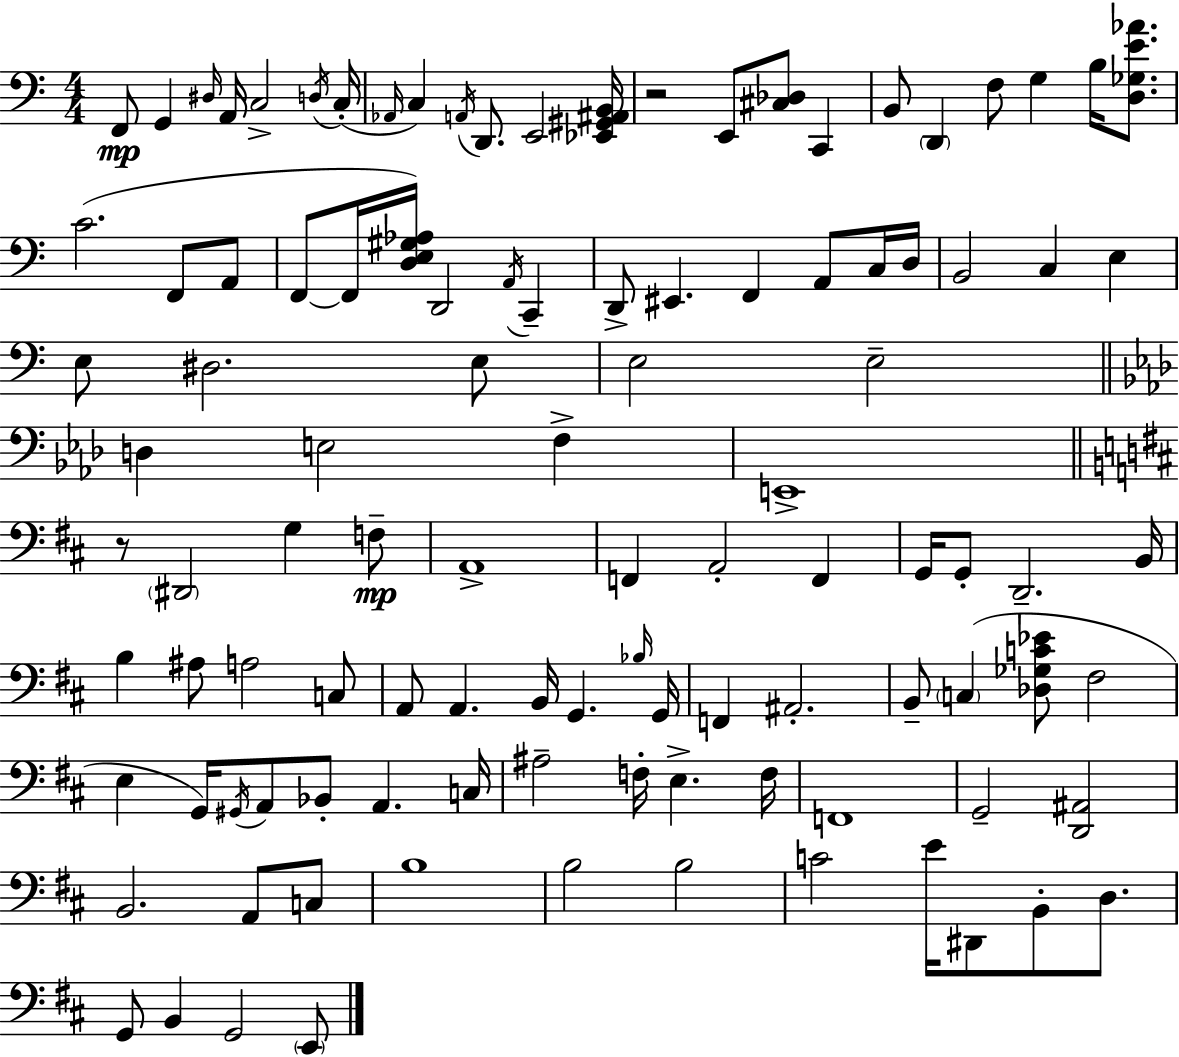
F2/e G2/q {D#3/s} A2/s C3/h {D3/s} C3/s {Ab2/s} C3/q {A2/s} D2/e. E2/h [Eb2,G#2,A#2,B2]/s R/h E2/e [C#3,Db3]/e C2/q B2/e D2/q F3/e G3/q B3/s [D3,Gb3,E4,Ab4]/e. C4/h. F2/e A2/e F2/e F2/s [D3,E3,G#3,Ab3]/s D2/h {A2/s} C2/q D2/e E#2/q. F2/q A2/e C3/s D3/s B2/h C3/q E3/q E3/e D#3/h. E3/e E3/h E3/h D3/q E3/h F3/q E2/w R/e D#2/h G3/q F3/e A2/w F2/q A2/h F2/q G2/s G2/e D2/h. B2/s B3/q A#3/e A3/h C3/e A2/e A2/q. B2/s G2/q. {Bb3/s} G2/s F2/q A#2/h. B2/e C3/q [Db3,Gb3,C4,Eb4]/e F#3/h E3/q G2/s {G#2/s} A2/e Bb2/e A2/q. C3/s A#3/h F3/s E3/q. F3/s F2/w G2/h [D2,A#2]/h B2/h. A2/e C3/e B3/w B3/h B3/h C4/h E4/s D#2/e B2/e D3/e. G2/e B2/q G2/h E2/e